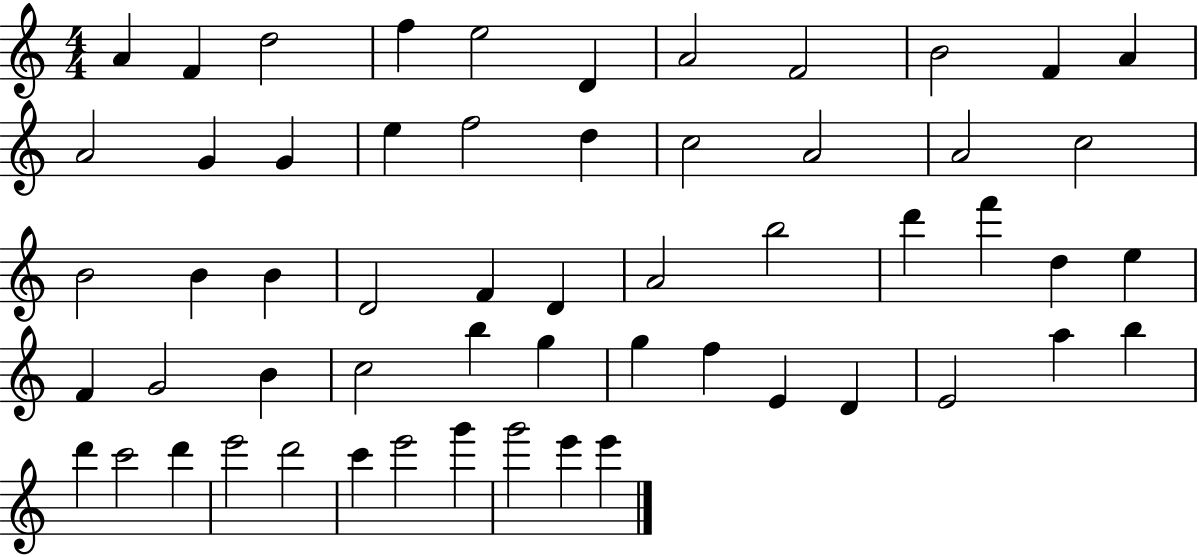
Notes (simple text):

A4/q F4/q D5/h F5/q E5/h D4/q A4/h F4/h B4/h F4/q A4/q A4/h G4/q G4/q E5/q F5/h D5/q C5/h A4/h A4/h C5/h B4/h B4/q B4/q D4/h F4/q D4/q A4/h B5/h D6/q F6/q D5/q E5/q F4/q G4/h B4/q C5/h B5/q G5/q G5/q F5/q E4/q D4/q E4/h A5/q B5/q D6/q C6/h D6/q E6/h D6/h C6/q E6/h G6/q G6/h E6/q E6/q